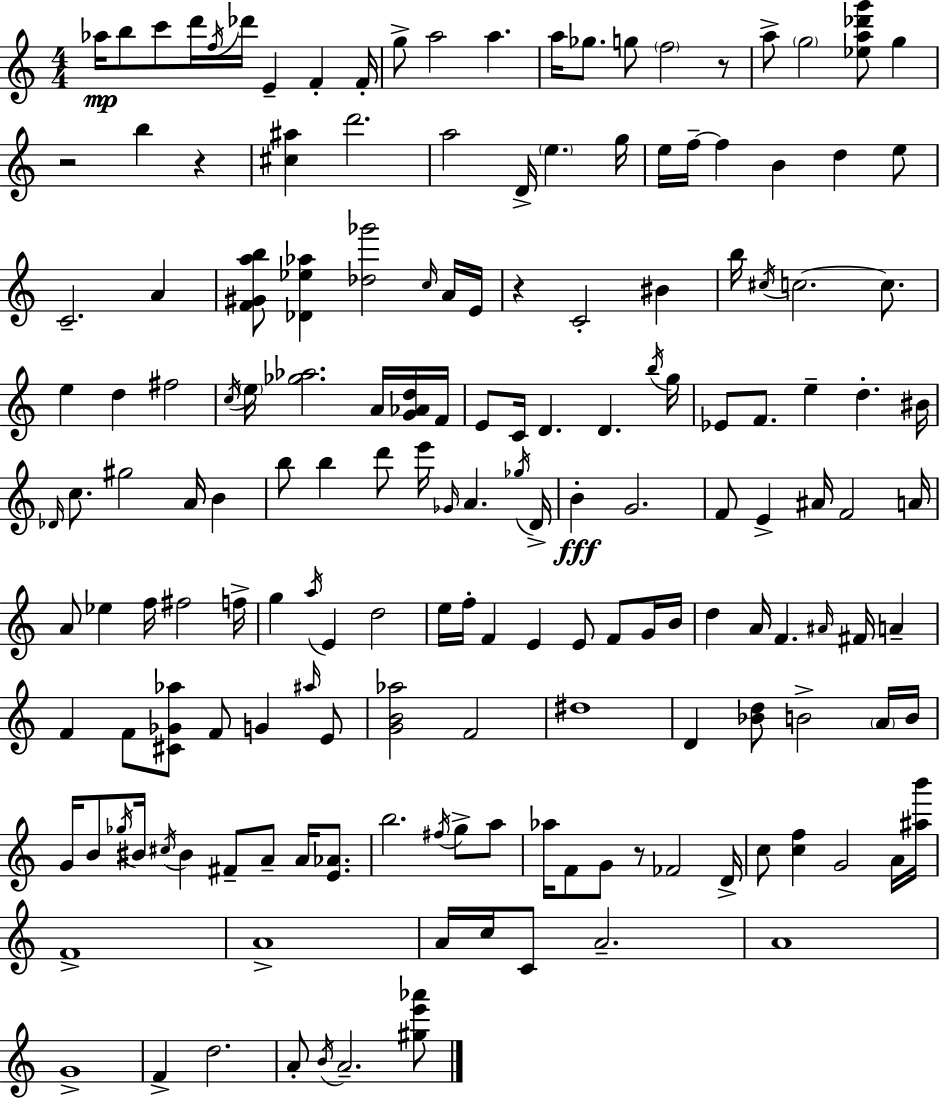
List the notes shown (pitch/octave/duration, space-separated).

Ab5/s B5/e C6/e D6/s {F5/s} Db6/s E4/q F4/q F4/s G5/e A5/h A5/q. A5/s Gb5/e. G5/e F5/h R/e A5/e G5/h [Eb5,A5,Db6,G6]/e G5/q R/h B5/q R/q [C#5,A#5]/q D6/h. A5/h D4/s E5/q. G5/s E5/s F5/s F5/q B4/q D5/q E5/e C4/h. A4/q [F4,G#4,A5,B5]/e [Db4,Eb5,Ab5]/q [Db5,Gb6]/h {C5/s} A4/s E4/s R/q C4/h B#4/q B5/s {C#5/s} C5/h. C5/e. E5/q D5/q F#5/h {C5/s} E5/s [Gb5,Ab5]/h. A4/s [G4,Ab4,D5]/s F4/s E4/e C4/s D4/q. D4/q. {B5/s} G5/s Eb4/e F4/e. E5/q D5/q. B#4/s {Db4/s} C5/e. G#5/h A4/s B4/q B5/e B5/q D6/e E6/s {Gb4/s} A4/q. {Gb5/s} D4/s B4/q G4/h. F4/e E4/q A#4/s F4/h A4/s A4/e Eb5/q F5/s F#5/h F5/s G5/q {A5/s} E4/q D5/h E5/s F5/s F4/q E4/q E4/e F4/e G4/s B4/s D5/q A4/s F4/q. {A#4/s} F#4/s A4/q F4/q F4/e [C#4,Gb4,Ab5]/e F4/e G4/q {A#5/s} E4/e [G4,B4,Ab5]/h F4/h D#5/w D4/q [Bb4,D5]/e B4/h A4/s B4/s G4/s B4/e {Gb5/s} B#4/s {C#5/s} B#4/q F#4/e A4/e A4/s [E4,Ab4]/e. B5/h. {F#5/s} G5/e A5/e Ab5/s F4/e G4/e R/e Fb4/h D4/s C5/e [C5,F5]/q G4/h A4/s [A#5,B6]/s F4/w A4/w A4/s C5/s C4/e A4/h. A4/w G4/w F4/q D5/h. A4/e {B4/s} A4/h. [G#5,E6,Ab6]/e